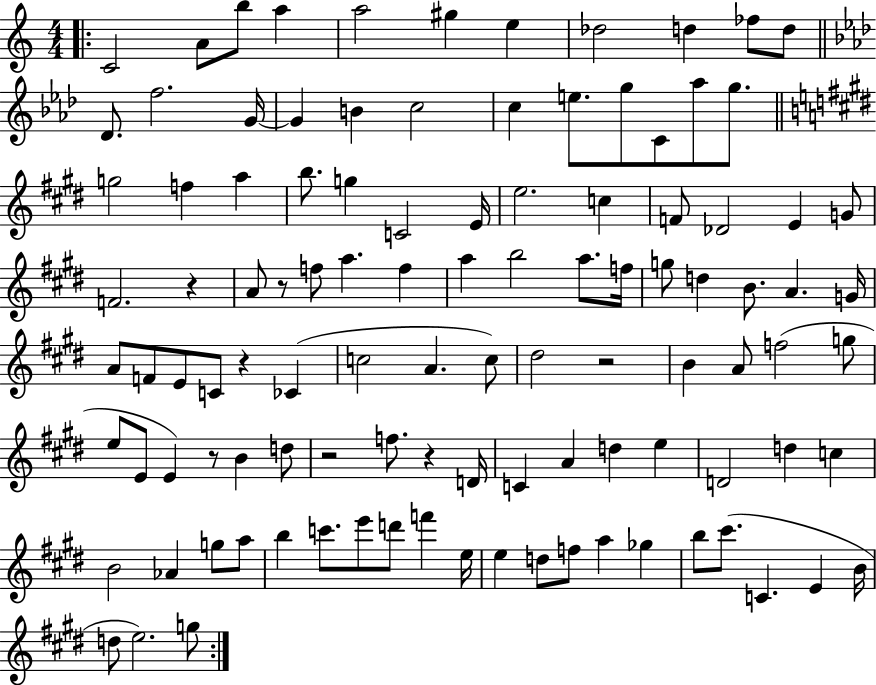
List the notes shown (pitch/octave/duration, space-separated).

C4/h A4/e B5/e A5/q A5/h G#5/q E5/q Db5/h D5/q Fb5/e D5/e Db4/e. F5/h. G4/s G4/q B4/q C5/h C5/q E5/e. G5/e C4/e Ab5/e G5/e. G5/h F5/q A5/q B5/e. G5/q C4/h E4/s E5/h. C5/q F4/e Db4/h E4/q G4/e F4/h. R/q A4/e R/e F5/e A5/q. F5/q A5/q B5/h A5/e. F5/s G5/e D5/q B4/e. A4/q. G4/s A4/e F4/e E4/e C4/e R/q Cb4/q C5/h A4/q. C5/e D#5/h R/h B4/q A4/e F5/h G5/e E5/e E4/e E4/q R/e B4/q D5/e R/h F5/e. R/q D4/s C4/q A4/q D5/q E5/q D4/h D5/q C5/q B4/h Ab4/q G5/e A5/e B5/q C6/e. E6/e D6/e F6/q E5/s E5/q D5/e F5/e A5/q Gb5/q B5/e C#6/e. C4/q. E4/q B4/s D5/e E5/h. G5/e